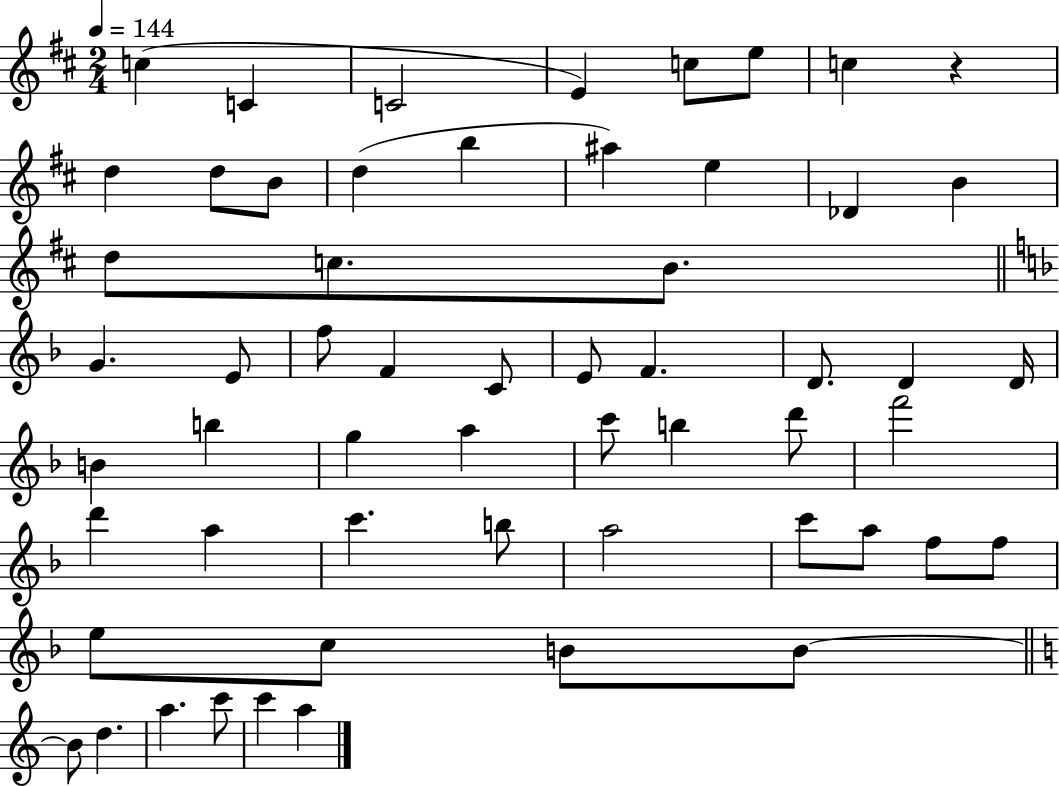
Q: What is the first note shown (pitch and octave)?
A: C5